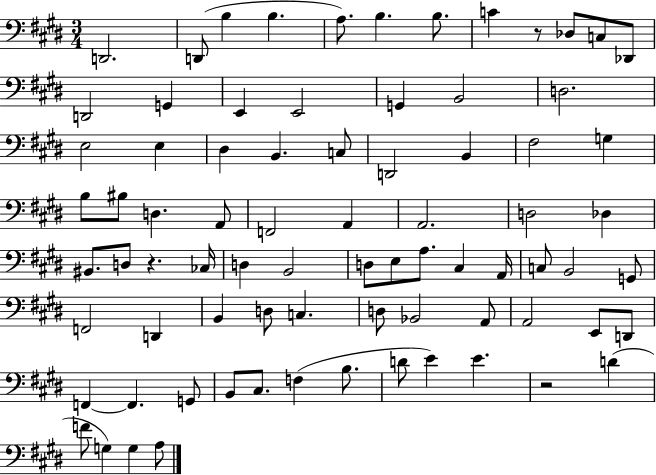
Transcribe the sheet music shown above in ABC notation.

X:1
T:
M:3/4
L:1/8
K:E clef=bass
=D,,6 | (=D,, B,2 B,3 | A,3/2) B,3 B,3/2 | =C2 z _D, =C, _D,, |
=D,,4 =G,,2 | E,,2 E,,4 | =G,,2 B,,4 | =D,6 |
E,4 E,2 | D,2 B,,3 =C, | =D,,4 B,,2 | F,4 =G,2 |
B, ^B, =D,3 A,, | =F,,4 A,,2 | A,,6 | =D,4 _D,2 |
^B,,3/2 =D, z3 _C,/2 | =D,2 B,,4 | =D, E, A,3/2 C,2 A,,/2 | =C, B,,4 =G,, |
=F,,4 =D,,2 | B,,2 =D, =C,3 | =D, _B,,4 A,, | A,,4 E,, =D,, |
=F,,2- =F,,3 =G,, | B,, C,3/2 (=F,2 B,3/2 | =D E2) E3 | z4 (=D2 |
=F =G,2) =G,2 A, |]